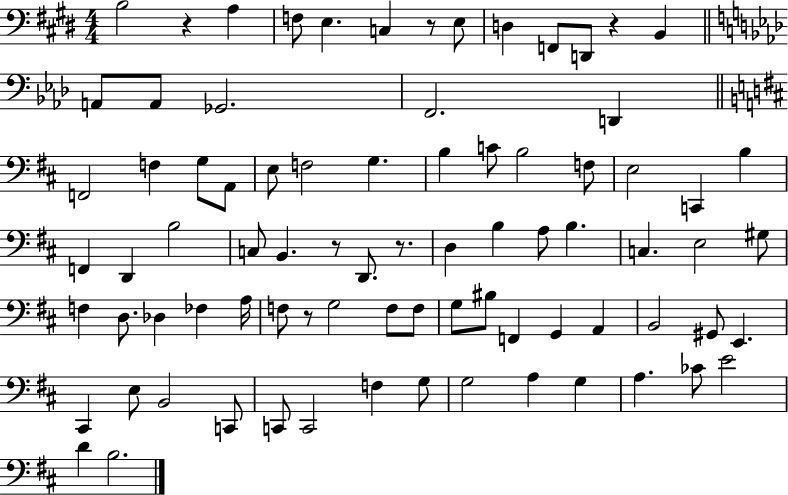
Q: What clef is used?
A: bass